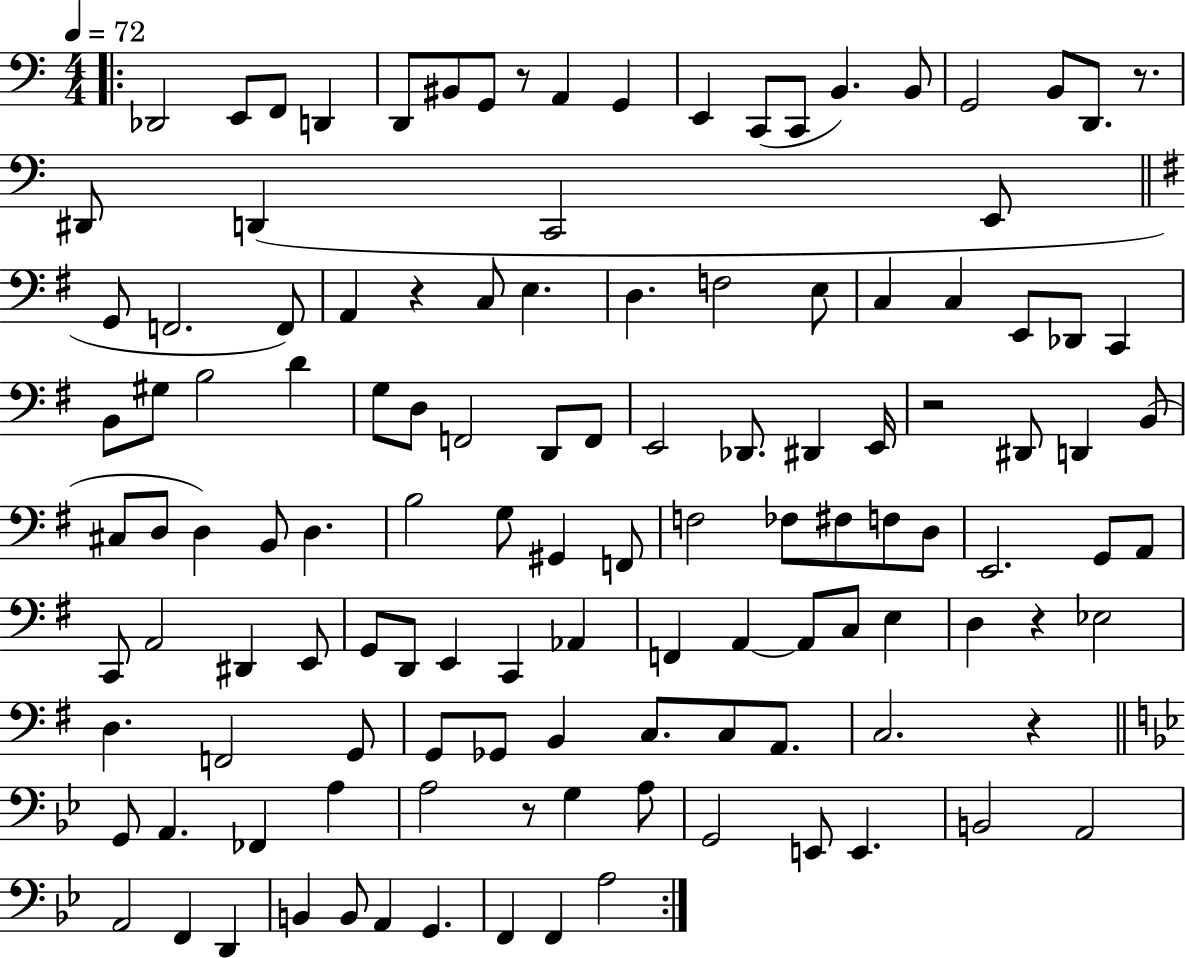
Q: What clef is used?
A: bass